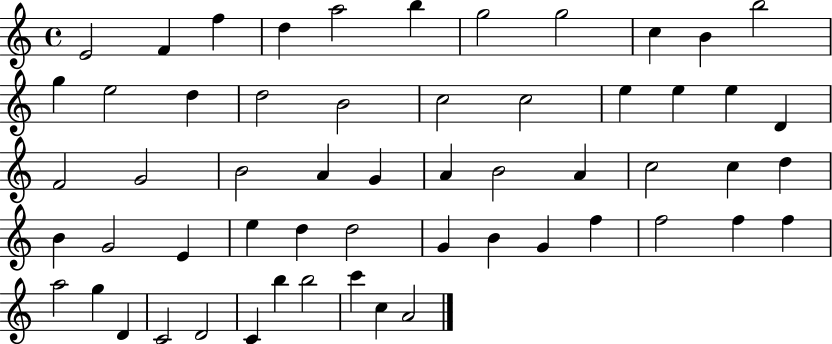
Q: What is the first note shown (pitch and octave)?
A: E4